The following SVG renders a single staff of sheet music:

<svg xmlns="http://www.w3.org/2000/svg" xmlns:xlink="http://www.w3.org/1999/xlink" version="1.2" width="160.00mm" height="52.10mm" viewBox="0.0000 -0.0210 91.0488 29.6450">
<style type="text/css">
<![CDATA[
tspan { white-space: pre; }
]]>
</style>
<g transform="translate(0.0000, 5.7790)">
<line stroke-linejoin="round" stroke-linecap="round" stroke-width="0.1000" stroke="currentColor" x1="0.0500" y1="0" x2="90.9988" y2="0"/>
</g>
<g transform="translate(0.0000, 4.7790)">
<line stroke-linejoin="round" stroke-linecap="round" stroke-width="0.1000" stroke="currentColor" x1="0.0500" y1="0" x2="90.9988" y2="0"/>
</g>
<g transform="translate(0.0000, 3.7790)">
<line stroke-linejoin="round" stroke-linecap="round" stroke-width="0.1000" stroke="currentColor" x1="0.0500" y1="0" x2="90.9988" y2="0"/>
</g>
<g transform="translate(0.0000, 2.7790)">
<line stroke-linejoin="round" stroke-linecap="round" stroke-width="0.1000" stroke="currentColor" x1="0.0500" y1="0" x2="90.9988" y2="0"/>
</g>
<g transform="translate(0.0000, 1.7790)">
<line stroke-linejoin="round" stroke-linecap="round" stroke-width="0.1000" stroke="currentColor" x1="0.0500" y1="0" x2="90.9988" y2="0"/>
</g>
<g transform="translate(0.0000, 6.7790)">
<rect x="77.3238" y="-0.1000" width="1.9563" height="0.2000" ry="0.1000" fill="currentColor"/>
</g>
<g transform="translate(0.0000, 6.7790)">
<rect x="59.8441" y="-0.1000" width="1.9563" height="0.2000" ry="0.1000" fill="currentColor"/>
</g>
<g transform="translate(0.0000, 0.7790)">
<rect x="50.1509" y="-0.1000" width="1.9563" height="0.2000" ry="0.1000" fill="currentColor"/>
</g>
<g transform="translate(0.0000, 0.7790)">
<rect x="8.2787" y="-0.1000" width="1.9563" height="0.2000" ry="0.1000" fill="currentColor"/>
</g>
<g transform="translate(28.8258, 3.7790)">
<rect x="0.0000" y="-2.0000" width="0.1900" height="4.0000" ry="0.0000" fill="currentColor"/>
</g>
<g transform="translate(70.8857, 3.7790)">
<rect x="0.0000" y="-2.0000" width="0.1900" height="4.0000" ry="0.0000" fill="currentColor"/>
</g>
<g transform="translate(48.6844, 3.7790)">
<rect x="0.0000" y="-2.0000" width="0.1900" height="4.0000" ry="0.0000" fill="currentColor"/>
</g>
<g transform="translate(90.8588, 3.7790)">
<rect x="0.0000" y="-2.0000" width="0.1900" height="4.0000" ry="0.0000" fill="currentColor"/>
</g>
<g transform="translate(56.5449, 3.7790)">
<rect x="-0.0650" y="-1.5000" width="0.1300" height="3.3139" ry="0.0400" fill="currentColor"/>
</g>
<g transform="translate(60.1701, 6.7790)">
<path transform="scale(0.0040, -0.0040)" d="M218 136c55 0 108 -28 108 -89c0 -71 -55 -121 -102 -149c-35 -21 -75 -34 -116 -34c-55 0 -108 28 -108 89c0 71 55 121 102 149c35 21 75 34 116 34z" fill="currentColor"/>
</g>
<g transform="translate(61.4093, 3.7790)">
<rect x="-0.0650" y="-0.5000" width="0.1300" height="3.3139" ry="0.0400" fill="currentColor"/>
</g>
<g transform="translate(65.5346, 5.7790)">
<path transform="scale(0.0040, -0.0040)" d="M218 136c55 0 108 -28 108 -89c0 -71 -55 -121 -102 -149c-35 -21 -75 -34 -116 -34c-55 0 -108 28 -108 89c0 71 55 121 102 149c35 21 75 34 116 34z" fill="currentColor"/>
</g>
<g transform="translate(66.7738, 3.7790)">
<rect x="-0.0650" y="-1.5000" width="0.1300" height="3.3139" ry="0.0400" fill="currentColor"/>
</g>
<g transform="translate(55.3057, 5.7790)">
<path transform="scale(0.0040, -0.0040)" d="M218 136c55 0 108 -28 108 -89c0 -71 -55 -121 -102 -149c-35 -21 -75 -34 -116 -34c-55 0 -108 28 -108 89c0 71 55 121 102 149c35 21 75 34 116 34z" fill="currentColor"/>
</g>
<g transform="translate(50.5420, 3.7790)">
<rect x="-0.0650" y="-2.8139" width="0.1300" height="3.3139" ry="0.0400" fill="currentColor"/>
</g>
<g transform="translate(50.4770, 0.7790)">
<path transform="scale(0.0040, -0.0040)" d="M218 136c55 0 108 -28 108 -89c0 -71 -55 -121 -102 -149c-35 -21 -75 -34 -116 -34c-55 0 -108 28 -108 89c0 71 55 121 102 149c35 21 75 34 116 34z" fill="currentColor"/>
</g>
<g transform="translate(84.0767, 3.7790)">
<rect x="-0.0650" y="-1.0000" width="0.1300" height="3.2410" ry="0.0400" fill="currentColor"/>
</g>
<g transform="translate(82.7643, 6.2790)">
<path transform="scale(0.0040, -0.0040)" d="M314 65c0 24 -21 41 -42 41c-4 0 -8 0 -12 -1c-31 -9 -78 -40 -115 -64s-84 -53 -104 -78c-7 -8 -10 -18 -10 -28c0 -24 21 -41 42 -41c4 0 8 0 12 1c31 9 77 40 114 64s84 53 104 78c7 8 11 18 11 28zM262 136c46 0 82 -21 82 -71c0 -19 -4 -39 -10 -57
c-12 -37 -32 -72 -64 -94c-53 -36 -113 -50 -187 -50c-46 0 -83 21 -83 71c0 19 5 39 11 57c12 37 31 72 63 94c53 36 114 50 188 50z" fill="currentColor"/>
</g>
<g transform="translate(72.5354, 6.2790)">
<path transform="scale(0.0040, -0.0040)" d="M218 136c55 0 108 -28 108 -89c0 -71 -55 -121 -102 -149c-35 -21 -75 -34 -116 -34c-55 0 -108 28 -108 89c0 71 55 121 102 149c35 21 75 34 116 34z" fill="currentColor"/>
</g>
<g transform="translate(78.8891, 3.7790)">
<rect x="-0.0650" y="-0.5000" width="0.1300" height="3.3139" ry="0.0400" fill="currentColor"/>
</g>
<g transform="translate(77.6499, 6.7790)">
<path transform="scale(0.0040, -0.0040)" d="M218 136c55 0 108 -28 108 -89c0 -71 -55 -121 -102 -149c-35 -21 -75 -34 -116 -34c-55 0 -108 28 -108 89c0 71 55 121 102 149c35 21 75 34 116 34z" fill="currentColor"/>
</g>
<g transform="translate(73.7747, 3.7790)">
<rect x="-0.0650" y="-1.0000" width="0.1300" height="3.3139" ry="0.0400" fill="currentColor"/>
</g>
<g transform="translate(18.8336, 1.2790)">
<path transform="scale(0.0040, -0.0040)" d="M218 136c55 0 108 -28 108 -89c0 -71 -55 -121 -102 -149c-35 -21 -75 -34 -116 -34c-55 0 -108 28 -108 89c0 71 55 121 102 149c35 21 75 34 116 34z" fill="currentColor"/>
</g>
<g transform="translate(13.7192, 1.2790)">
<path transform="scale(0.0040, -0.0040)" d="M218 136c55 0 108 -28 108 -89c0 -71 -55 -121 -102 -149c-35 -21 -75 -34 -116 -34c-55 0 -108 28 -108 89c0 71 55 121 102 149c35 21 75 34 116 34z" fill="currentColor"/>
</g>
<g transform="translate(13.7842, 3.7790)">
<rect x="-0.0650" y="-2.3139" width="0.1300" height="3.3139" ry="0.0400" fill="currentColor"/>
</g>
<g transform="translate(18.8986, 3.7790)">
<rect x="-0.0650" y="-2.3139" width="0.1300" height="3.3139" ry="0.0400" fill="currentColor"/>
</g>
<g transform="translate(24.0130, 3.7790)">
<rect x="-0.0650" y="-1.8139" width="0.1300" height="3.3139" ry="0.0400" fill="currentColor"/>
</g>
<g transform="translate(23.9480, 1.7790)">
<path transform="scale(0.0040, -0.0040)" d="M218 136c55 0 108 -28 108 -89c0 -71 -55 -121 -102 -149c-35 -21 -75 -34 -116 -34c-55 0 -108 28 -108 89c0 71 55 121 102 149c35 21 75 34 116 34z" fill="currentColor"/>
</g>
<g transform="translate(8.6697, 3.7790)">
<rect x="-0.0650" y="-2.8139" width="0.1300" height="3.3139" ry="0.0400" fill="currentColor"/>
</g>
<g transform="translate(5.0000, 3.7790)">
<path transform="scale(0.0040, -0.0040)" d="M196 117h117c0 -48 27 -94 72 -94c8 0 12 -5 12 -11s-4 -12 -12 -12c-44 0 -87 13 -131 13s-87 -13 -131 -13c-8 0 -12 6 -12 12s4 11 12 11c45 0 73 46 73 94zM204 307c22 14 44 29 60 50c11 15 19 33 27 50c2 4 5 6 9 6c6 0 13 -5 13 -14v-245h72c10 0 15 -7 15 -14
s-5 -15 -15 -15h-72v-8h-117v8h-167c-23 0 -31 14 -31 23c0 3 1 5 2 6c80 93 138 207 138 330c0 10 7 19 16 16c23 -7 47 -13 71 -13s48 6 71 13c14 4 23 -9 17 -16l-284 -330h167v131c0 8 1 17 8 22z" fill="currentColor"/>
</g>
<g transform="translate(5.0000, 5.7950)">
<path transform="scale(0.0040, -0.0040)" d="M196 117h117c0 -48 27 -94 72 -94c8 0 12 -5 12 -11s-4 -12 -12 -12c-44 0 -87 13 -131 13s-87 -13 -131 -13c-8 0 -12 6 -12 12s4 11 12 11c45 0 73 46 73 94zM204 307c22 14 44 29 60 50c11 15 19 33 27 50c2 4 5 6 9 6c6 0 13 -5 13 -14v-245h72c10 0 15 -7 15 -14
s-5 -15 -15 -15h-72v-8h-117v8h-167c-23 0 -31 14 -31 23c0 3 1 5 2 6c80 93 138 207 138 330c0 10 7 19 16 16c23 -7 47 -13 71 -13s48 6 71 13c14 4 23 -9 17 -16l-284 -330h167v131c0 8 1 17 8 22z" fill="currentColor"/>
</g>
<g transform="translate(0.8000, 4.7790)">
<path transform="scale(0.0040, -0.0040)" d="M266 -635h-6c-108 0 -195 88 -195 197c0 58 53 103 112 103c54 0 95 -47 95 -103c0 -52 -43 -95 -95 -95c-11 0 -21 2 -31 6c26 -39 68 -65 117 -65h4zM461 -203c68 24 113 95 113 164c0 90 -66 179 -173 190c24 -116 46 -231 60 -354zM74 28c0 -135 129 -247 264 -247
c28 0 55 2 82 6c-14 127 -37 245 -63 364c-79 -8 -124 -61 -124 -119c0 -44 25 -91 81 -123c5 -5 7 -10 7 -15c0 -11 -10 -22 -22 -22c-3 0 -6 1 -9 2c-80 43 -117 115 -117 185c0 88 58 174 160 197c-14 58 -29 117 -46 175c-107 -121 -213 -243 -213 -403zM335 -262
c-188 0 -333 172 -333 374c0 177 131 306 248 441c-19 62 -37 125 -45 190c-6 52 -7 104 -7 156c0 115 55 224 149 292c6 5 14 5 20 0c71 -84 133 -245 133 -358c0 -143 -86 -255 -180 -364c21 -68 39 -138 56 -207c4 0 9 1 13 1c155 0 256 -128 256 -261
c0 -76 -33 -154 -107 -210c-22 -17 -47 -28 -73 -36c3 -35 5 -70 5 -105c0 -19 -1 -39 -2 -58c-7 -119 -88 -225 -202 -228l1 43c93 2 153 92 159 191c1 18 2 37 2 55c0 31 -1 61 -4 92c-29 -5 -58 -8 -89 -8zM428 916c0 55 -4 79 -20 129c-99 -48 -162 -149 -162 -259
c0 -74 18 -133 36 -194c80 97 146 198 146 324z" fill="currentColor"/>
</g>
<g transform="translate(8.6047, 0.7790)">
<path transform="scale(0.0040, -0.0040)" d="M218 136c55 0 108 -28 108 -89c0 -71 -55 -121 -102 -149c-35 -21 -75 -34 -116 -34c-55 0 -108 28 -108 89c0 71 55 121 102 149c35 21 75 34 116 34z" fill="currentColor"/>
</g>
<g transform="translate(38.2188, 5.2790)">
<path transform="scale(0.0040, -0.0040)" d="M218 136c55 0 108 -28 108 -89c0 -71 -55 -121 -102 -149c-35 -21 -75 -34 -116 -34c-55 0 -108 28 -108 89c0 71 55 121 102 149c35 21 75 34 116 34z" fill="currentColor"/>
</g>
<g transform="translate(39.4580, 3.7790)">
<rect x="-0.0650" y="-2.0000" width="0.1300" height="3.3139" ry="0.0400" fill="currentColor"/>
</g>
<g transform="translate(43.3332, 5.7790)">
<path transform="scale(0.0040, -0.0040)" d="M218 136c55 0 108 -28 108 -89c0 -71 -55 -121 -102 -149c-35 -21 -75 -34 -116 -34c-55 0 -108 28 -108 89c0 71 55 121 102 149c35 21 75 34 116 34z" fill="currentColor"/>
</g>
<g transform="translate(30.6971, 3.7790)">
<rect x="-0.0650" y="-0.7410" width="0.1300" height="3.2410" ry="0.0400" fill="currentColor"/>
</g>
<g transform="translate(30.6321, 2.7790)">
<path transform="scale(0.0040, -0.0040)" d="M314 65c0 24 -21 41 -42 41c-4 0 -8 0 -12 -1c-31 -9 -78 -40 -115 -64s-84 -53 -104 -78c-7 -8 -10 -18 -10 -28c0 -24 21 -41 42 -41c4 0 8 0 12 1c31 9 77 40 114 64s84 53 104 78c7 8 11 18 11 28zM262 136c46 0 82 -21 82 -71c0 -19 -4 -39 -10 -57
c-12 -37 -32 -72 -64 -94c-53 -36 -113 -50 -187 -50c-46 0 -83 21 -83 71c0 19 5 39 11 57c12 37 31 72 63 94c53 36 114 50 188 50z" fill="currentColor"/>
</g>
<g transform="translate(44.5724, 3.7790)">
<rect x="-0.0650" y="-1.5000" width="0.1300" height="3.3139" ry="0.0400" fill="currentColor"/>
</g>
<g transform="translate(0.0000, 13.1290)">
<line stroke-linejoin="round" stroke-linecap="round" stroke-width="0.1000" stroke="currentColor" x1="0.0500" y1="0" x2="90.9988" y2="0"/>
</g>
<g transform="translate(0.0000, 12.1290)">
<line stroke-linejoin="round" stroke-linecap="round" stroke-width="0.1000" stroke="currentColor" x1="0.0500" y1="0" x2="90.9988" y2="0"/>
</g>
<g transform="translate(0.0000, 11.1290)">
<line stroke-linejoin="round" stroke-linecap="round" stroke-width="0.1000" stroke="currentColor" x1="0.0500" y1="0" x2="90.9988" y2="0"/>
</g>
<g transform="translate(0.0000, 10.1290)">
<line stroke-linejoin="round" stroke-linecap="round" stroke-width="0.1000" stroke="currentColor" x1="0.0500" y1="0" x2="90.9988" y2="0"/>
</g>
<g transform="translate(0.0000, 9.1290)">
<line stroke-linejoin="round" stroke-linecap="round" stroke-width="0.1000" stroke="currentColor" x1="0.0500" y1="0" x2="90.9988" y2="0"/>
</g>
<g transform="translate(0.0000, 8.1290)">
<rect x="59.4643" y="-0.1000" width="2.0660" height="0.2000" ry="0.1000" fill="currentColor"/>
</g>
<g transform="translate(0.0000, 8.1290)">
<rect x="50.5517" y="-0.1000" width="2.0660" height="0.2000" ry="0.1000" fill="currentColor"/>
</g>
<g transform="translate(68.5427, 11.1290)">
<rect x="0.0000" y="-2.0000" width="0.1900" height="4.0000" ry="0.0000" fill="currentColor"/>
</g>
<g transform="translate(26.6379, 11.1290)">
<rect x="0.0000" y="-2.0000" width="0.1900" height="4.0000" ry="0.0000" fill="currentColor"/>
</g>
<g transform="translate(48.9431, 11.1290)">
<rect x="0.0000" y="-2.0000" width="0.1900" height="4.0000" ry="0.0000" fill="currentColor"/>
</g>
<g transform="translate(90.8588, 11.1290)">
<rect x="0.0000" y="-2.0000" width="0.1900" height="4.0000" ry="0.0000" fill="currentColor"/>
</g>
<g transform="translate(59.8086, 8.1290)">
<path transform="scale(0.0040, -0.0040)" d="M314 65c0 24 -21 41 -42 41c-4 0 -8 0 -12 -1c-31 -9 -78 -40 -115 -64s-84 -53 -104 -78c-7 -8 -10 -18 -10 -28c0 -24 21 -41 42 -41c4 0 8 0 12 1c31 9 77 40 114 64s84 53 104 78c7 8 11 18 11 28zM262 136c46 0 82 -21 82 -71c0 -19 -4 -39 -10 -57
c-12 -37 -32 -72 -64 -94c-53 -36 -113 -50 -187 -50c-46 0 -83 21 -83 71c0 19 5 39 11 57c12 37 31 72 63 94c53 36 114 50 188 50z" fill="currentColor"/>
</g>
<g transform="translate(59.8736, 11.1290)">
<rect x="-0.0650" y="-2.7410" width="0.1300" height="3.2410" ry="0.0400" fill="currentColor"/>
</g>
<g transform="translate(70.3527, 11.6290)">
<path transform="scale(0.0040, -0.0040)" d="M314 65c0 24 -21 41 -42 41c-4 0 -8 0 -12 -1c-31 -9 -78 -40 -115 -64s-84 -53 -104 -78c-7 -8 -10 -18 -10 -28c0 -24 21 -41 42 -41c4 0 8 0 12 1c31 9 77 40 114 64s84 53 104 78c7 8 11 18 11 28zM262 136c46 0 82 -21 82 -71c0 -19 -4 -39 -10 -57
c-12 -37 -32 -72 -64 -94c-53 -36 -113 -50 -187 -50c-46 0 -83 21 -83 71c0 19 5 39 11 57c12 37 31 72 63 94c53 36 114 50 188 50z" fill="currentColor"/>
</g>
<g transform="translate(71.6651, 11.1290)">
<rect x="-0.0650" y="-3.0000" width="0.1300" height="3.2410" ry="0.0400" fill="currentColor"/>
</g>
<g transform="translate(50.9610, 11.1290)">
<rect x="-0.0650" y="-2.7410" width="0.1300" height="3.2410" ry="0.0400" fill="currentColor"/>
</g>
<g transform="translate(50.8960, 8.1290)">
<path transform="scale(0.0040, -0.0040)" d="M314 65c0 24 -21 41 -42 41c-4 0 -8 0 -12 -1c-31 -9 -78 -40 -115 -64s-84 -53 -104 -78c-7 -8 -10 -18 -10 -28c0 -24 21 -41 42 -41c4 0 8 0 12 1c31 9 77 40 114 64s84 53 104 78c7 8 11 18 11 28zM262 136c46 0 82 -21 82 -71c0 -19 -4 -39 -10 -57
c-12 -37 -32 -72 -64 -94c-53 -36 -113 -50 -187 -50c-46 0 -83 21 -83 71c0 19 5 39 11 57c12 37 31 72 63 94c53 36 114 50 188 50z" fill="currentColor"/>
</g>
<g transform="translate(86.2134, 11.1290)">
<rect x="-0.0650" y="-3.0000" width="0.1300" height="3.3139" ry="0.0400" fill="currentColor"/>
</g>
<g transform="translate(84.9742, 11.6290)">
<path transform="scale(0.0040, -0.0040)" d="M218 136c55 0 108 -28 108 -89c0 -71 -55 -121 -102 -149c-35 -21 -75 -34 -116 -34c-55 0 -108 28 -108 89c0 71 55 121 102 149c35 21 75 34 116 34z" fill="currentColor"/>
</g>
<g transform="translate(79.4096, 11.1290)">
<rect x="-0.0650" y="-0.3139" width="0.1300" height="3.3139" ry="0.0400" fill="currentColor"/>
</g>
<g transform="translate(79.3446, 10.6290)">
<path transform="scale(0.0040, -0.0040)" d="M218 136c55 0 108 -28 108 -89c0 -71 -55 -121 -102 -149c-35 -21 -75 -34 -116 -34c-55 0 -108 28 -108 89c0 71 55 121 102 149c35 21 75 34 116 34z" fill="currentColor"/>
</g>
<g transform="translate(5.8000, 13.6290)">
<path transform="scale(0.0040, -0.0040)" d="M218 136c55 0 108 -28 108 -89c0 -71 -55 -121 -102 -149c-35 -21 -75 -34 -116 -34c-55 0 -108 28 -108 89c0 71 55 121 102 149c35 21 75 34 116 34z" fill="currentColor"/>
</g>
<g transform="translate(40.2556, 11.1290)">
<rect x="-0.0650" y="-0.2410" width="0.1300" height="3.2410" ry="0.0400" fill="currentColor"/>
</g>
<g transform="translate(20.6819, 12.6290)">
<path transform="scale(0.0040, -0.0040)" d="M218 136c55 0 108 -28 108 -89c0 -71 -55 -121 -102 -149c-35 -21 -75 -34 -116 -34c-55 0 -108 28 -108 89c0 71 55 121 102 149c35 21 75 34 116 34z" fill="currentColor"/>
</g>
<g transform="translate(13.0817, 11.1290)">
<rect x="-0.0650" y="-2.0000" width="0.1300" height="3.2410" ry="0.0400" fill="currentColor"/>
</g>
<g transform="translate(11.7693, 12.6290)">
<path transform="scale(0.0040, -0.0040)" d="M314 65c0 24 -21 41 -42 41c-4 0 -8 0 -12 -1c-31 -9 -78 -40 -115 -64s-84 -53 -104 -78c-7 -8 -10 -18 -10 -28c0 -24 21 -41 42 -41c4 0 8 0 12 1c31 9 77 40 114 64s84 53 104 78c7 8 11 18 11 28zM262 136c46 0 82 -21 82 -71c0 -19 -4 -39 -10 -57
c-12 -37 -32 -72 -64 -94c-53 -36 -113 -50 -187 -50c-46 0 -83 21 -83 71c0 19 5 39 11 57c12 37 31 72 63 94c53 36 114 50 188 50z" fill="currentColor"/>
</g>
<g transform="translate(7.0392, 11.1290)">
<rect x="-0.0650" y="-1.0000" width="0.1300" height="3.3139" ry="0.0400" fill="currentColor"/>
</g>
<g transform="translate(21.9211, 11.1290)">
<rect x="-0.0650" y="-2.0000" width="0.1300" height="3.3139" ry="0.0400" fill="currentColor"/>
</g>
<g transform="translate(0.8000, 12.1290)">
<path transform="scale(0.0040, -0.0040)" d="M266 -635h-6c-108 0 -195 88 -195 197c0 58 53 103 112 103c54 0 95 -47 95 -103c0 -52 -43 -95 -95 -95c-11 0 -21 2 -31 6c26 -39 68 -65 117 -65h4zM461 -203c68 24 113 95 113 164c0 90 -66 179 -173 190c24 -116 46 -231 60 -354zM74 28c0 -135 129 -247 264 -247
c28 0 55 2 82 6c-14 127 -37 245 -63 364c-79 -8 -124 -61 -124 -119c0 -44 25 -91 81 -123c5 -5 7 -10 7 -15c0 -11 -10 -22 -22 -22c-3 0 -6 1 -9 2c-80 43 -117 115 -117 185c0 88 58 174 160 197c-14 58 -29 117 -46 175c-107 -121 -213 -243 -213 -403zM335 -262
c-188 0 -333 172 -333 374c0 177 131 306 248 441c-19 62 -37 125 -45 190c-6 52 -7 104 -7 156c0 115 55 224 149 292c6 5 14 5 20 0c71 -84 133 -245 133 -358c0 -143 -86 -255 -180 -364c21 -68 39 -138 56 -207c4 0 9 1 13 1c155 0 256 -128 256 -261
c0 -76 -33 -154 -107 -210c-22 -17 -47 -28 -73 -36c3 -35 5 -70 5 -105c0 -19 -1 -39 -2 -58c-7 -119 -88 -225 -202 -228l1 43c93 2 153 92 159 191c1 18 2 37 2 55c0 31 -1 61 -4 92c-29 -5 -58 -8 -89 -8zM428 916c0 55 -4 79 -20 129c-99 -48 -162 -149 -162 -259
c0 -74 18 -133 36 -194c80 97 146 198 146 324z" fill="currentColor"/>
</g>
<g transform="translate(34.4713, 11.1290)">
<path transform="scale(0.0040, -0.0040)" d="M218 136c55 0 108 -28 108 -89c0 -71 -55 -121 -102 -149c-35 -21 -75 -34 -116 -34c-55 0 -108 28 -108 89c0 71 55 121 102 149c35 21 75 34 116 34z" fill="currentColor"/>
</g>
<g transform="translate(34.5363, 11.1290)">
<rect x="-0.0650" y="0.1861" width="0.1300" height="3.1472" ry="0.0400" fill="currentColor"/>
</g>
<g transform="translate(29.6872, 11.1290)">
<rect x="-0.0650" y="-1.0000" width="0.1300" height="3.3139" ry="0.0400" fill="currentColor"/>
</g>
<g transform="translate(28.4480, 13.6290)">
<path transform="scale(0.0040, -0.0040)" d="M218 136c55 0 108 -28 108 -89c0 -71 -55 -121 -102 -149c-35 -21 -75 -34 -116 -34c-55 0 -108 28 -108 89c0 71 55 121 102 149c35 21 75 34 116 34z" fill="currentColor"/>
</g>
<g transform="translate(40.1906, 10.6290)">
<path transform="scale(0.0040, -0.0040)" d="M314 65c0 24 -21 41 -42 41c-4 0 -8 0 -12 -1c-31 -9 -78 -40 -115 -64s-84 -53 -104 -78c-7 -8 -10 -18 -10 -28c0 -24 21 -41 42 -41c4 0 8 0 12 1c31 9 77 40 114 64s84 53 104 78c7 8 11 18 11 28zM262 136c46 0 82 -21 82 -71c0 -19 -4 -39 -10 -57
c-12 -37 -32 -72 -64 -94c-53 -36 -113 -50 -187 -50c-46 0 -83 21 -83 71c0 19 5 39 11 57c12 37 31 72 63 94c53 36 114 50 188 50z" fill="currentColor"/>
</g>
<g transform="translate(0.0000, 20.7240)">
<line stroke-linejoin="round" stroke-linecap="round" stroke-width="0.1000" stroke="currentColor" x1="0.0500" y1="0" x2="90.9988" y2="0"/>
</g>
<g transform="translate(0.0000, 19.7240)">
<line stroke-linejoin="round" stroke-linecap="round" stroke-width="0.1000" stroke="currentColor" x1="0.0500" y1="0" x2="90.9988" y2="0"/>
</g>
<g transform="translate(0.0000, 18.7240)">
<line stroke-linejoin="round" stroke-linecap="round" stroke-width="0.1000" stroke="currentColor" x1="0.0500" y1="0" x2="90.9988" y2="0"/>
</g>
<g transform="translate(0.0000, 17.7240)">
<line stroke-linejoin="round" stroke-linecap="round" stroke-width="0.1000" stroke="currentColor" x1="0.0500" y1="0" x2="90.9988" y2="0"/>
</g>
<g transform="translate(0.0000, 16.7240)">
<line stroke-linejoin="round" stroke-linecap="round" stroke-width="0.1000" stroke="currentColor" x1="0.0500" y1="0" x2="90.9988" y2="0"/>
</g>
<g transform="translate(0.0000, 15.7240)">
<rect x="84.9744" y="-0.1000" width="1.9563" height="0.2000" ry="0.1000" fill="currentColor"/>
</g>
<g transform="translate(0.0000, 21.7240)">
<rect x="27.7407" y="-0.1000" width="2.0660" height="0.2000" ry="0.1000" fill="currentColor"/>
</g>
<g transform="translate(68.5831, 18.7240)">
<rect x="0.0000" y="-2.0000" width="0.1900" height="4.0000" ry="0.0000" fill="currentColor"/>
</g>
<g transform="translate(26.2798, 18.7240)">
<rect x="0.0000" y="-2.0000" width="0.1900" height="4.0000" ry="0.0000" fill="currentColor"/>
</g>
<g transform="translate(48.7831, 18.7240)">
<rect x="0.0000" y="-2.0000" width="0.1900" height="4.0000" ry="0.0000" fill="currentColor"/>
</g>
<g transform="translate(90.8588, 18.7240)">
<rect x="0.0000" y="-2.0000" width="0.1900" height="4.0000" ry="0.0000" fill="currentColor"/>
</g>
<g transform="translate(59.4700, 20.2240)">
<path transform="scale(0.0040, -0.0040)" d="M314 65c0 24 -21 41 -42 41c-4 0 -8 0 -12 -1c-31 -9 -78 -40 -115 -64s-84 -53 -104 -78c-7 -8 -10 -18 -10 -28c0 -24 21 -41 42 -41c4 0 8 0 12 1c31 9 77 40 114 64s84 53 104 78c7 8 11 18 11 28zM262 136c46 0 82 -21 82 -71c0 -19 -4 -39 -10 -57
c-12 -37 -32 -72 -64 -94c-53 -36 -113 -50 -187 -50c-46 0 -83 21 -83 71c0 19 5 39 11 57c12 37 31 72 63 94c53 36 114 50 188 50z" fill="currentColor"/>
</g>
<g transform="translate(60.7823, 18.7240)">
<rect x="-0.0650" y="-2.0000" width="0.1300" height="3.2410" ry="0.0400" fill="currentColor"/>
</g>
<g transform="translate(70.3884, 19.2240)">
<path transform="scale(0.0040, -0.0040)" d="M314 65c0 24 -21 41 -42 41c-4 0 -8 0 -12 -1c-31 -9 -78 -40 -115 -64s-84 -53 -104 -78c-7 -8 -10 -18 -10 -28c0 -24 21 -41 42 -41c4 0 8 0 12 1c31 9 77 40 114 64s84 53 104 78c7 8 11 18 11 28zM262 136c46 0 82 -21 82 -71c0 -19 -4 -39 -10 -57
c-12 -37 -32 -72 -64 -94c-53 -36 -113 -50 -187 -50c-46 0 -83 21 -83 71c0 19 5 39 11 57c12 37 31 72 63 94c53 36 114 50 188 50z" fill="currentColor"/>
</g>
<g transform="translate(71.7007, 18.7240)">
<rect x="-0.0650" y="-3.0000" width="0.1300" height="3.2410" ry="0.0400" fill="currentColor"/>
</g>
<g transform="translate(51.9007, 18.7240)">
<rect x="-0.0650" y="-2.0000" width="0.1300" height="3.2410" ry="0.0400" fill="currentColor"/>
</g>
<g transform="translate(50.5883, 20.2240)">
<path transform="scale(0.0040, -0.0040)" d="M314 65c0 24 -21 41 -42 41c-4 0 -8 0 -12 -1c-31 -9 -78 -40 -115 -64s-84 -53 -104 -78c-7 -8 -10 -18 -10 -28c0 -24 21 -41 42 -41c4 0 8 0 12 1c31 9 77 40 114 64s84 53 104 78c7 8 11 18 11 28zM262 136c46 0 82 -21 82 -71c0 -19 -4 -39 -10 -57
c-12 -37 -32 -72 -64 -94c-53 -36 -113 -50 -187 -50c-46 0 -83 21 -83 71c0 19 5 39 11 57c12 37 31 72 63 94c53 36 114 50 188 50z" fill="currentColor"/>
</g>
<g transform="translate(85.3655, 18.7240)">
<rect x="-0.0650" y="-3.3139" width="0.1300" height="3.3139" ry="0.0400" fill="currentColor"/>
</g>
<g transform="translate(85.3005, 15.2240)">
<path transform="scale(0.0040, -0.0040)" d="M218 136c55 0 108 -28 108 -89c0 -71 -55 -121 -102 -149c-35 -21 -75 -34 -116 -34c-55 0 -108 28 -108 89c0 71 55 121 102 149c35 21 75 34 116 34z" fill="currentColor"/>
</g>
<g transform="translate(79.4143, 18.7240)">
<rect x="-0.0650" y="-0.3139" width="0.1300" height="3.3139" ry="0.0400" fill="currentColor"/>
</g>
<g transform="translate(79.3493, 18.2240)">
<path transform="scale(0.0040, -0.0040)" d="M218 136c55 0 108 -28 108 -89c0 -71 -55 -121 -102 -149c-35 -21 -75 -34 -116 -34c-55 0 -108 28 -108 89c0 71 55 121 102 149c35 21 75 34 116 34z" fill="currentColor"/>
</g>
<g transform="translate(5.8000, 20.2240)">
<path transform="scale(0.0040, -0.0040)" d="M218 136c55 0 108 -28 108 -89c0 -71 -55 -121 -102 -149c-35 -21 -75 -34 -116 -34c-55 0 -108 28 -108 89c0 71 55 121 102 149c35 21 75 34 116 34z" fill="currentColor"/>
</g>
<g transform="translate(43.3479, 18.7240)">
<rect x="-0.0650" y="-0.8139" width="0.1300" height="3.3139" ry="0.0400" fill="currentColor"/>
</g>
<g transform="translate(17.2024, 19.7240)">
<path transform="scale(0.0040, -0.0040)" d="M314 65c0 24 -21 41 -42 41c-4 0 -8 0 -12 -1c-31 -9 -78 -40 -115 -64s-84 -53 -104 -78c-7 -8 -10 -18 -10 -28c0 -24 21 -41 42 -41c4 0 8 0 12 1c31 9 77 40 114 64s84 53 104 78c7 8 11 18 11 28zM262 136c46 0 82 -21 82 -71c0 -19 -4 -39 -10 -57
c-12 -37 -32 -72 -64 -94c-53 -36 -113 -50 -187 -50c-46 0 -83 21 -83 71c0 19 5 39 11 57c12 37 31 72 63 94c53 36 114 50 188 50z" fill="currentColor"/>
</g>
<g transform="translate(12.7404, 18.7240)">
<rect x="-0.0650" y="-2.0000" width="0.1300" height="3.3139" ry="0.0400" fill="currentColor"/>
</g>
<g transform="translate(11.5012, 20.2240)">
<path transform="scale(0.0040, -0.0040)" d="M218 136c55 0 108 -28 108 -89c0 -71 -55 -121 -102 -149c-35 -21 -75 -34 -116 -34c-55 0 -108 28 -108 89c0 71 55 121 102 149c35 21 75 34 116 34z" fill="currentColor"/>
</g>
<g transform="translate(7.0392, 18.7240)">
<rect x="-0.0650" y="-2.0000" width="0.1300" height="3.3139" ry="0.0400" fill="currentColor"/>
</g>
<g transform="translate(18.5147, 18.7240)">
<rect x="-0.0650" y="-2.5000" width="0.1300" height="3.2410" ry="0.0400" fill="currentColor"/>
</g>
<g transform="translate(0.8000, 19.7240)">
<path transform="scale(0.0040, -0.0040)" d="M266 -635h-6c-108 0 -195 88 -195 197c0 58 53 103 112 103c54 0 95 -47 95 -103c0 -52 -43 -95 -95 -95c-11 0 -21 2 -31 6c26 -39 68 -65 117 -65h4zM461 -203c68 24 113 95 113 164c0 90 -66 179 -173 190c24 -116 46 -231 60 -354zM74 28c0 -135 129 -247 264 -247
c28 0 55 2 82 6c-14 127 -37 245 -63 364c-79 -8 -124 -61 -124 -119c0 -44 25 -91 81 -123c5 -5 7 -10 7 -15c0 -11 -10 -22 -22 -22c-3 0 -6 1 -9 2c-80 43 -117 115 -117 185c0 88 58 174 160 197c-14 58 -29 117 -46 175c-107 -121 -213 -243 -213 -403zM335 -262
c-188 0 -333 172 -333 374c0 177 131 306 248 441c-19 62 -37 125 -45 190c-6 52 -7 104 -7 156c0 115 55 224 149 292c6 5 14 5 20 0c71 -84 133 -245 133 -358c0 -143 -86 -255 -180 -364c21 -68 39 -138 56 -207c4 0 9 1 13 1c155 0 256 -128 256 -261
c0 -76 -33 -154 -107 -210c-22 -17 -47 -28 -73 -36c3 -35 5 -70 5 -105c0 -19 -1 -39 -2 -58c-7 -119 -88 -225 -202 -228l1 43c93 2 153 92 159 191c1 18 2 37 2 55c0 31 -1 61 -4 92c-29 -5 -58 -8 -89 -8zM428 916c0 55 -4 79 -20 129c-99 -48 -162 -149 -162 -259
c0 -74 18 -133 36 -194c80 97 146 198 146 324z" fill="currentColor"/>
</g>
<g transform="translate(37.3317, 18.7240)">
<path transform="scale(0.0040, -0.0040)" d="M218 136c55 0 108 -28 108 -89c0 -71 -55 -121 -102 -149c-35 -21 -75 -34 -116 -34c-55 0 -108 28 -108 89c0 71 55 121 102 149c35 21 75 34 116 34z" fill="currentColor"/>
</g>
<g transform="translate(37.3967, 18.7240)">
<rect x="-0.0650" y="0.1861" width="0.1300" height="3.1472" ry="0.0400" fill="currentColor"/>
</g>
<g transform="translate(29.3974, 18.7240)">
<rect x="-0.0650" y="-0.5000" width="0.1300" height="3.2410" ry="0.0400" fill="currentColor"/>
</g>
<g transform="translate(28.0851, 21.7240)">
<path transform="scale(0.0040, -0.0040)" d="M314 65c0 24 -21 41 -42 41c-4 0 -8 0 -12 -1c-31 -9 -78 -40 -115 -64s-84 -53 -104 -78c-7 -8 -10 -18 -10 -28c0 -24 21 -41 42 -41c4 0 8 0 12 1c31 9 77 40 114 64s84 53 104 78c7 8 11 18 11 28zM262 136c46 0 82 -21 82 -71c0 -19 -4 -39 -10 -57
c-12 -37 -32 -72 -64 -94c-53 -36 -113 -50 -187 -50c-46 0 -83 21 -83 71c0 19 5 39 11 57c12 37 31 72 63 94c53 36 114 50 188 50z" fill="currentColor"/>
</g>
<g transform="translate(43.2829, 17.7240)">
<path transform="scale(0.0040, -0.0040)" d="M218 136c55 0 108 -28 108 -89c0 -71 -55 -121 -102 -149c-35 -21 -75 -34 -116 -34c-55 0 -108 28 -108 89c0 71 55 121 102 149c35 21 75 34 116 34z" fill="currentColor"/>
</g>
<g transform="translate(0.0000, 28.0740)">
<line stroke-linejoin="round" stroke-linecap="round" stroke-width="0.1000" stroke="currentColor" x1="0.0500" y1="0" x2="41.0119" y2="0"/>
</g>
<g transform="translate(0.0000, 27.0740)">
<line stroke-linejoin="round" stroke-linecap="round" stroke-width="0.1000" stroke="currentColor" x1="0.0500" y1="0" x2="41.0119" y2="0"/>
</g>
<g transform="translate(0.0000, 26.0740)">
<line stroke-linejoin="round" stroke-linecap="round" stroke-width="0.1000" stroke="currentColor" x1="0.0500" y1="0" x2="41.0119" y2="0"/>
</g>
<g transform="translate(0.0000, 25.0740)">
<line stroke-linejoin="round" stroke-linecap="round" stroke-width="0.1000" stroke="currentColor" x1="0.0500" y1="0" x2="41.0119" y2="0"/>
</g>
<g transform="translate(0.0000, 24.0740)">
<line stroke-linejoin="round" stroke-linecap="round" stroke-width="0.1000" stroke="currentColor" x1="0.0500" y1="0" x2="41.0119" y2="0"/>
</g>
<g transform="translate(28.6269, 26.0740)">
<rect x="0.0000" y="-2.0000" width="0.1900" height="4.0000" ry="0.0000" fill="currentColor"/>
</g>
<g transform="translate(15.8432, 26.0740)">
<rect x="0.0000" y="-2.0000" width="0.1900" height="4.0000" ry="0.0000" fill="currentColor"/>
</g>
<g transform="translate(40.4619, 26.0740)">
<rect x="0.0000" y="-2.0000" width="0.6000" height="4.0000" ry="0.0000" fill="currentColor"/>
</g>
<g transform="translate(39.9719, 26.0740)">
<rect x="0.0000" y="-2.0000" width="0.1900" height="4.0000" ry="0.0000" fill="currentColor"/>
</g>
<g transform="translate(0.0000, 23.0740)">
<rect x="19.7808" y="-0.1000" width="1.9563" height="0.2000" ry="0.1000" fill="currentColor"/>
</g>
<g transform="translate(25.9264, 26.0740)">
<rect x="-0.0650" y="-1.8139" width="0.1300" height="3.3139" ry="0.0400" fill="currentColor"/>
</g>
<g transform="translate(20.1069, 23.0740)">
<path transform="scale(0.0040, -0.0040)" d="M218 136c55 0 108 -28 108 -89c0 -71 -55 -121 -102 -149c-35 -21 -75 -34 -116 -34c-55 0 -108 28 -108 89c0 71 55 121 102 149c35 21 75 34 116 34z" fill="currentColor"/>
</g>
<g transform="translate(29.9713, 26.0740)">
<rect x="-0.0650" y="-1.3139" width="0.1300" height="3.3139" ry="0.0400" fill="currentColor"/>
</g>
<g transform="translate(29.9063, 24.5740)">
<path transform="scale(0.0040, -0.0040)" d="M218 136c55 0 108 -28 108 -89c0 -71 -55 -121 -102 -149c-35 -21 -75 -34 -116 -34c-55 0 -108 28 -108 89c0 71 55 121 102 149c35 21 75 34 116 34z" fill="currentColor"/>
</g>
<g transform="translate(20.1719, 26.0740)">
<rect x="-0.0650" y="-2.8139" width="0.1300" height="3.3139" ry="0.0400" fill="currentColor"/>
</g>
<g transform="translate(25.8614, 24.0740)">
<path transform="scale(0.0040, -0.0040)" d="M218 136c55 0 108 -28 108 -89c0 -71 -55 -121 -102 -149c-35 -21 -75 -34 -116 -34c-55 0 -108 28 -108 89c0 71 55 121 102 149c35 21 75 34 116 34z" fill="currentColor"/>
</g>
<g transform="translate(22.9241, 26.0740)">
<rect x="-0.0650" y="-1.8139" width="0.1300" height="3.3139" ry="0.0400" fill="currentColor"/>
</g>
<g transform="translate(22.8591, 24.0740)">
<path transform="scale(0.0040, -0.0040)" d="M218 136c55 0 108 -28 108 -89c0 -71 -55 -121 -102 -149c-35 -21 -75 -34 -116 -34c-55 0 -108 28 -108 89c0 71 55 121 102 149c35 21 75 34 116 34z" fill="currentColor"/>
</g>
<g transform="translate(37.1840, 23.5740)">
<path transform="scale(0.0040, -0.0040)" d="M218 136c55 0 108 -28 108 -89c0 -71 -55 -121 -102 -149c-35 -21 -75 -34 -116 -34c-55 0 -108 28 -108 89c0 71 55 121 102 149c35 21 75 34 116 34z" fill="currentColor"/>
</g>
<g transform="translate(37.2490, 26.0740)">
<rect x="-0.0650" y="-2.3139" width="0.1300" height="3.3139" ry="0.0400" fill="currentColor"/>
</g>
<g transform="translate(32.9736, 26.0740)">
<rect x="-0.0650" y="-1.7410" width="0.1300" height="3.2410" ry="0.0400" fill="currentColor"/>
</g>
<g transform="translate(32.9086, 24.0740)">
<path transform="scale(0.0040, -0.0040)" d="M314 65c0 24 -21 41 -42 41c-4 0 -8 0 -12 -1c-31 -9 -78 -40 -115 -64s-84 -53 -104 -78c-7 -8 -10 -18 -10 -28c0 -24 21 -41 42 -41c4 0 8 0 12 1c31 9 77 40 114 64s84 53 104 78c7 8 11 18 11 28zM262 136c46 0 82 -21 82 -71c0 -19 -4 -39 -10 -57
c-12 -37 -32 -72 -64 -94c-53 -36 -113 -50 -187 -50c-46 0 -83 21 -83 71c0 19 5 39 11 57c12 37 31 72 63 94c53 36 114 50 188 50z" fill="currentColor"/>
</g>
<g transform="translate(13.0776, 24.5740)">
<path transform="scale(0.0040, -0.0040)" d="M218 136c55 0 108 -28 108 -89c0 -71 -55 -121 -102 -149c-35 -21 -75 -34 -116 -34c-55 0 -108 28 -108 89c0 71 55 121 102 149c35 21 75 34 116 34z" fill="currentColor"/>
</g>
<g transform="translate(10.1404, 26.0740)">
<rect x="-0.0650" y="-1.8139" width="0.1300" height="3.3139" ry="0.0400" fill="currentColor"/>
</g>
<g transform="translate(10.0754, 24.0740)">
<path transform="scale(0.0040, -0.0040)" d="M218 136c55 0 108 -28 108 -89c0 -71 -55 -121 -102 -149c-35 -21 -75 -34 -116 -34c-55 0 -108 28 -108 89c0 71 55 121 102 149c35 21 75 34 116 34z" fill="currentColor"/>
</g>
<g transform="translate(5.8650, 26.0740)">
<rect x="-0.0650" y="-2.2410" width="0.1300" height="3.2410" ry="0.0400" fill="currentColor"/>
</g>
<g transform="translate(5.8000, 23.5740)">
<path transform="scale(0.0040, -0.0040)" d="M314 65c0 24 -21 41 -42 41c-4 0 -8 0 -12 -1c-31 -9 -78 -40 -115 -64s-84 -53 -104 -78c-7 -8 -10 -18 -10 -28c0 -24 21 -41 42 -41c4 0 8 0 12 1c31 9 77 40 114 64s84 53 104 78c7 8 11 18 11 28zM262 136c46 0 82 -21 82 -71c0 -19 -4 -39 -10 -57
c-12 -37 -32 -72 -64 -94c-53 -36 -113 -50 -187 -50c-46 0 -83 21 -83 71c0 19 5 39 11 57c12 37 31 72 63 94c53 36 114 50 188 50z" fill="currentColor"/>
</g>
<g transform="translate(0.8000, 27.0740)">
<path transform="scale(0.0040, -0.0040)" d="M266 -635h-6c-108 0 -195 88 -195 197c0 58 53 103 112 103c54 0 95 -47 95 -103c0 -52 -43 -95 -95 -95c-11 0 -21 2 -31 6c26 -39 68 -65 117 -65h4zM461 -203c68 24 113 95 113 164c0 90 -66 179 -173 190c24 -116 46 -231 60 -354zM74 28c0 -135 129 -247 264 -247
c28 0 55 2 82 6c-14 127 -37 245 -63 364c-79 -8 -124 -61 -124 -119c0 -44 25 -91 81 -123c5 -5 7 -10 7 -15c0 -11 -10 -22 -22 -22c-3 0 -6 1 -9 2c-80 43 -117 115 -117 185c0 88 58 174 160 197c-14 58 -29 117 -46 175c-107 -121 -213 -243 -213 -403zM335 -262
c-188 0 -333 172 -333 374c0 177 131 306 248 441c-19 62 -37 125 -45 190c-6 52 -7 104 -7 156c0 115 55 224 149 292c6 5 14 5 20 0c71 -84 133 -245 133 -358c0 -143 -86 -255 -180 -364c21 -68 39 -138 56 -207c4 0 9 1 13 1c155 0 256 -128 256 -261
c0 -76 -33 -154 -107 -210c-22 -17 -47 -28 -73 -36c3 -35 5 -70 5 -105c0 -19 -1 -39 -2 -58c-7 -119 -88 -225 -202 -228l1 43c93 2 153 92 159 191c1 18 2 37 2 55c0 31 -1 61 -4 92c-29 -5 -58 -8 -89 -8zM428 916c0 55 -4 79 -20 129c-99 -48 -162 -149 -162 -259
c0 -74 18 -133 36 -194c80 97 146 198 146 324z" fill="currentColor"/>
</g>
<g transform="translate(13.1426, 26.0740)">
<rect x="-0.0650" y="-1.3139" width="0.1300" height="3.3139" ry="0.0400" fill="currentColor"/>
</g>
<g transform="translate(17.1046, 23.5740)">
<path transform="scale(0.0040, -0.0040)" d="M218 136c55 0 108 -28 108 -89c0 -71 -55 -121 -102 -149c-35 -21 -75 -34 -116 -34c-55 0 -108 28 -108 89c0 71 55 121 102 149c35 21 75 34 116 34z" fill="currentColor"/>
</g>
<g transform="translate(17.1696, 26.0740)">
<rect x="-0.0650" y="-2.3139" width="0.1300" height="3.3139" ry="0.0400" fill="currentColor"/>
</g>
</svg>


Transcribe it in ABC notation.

X:1
T:
M:4/4
L:1/8
K:C
a2 g2 g2 f2 | d4 F2 E2 | a2 E2 C2 E2 | D2 C2 D4 |
D2 F4 F2 | D2 B2 c4 | a4 a4 | A4 c2 A2 |
F2 F2 G4 | C4 B2 d2 | F4 F4 | A4 c2 b2 |
g4 f2 e2 | g2 a2 f2 f2 | e2 f4 g2 |]